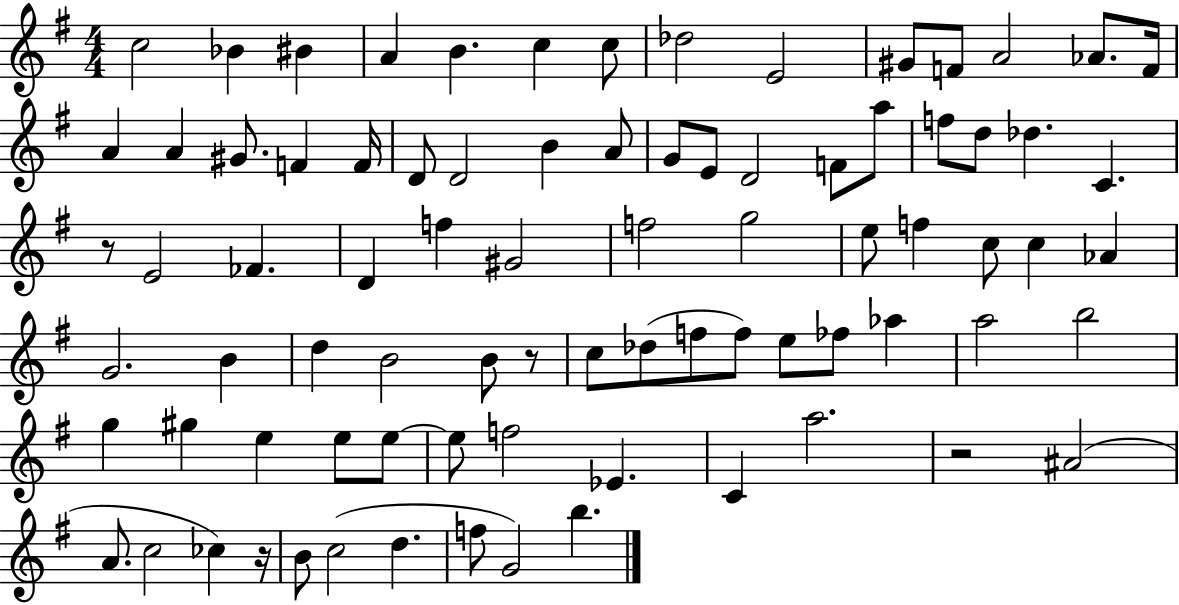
X:1
T:
M:4/4
L:1/8
K:G
c4 _B2 ^B2 | A2 B3 c2 c | _d4 E4 | ^G =F A4 _A3/2 =F/2 |
A2 A2 ^G3/2 =F2 =F/2 | D D4 B2 A | G E D4 =F a | =f d _d3 C3 |
z E4 _F3 | D2 =f2 ^G4 | =f4 g4 | e =f2 c c2 _A2 |
G6 B2 | d2 B4 B z | c (_d =f =f) e _f _a2 | a4 b4 |
g2 ^g2 e2 e e- | e =f4 _E3 | C2 a6 | z4 (^A4 |
A3/2 c4 _c2) z/2 | B (c4 d3 | =f G4) b3 |]